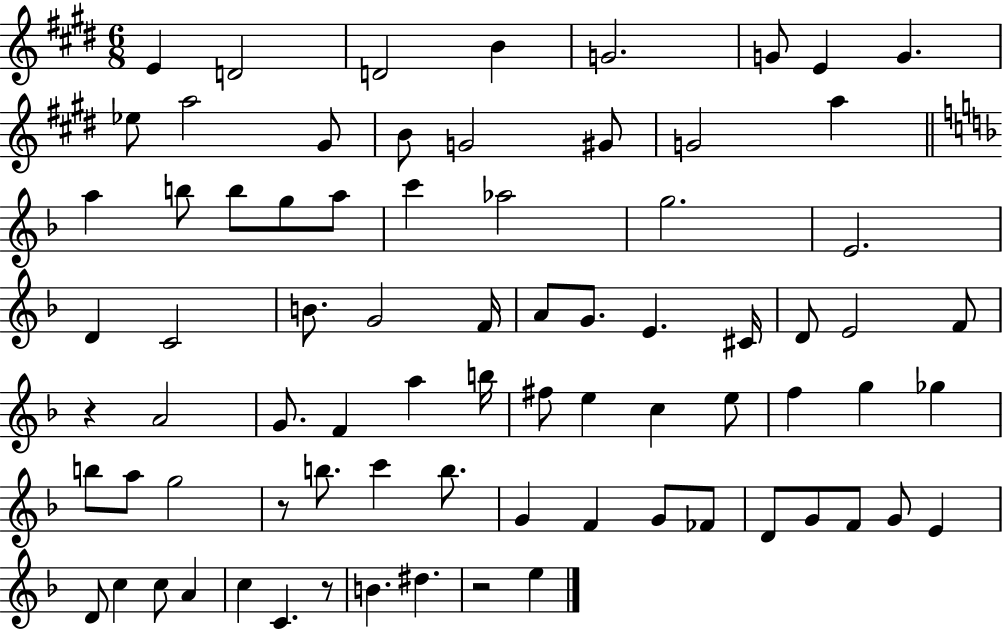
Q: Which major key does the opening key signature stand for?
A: E major